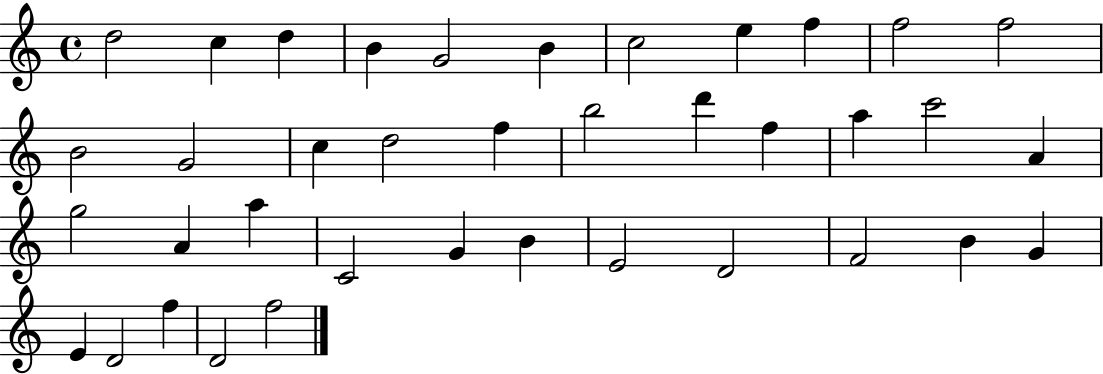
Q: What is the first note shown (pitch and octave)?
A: D5